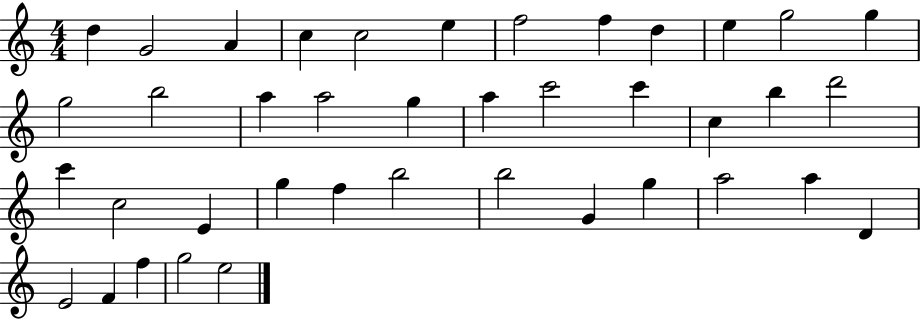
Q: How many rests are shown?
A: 0